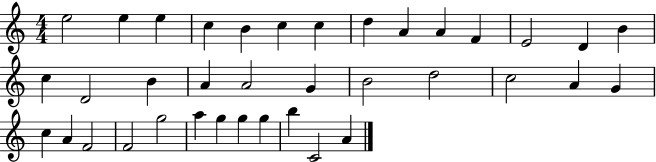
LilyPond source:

{
  \clef treble
  \numericTimeSignature
  \time 4/4
  \key c \major
  e''2 e''4 e''4 | c''4 b'4 c''4 c''4 | d''4 a'4 a'4 f'4 | e'2 d'4 b'4 | \break c''4 d'2 b'4 | a'4 a'2 g'4 | b'2 d''2 | c''2 a'4 g'4 | \break c''4 a'4 f'2 | f'2 g''2 | a''4 g''4 g''4 g''4 | b''4 c'2 a'4 | \break \bar "|."
}